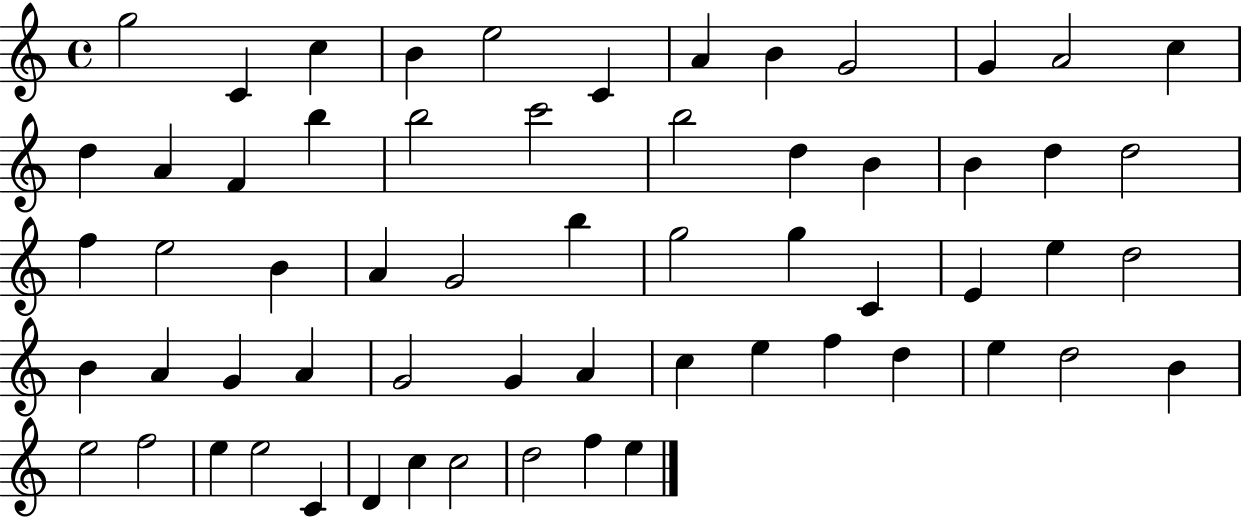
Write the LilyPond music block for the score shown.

{
  \clef treble
  \time 4/4
  \defaultTimeSignature
  \key c \major
  g''2 c'4 c''4 | b'4 e''2 c'4 | a'4 b'4 g'2 | g'4 a'2 c''4 | \break d''4 a'4 f'4 b''4 | b''2 c'''2 | b''2 d''4 b'4 | b'4 d''4 d''2 | \break f''4 e''2 b'4 | a'4 g'2 b''4 | g''2 g''4 c'4 | e'4 e''4 d''2 | \break b'4 a'4 g'4 a'4 | g'2 g'4 a'4 | c''4 e''4 f''4 d''4 | e''4 d''2 b'4 | \break e''2 f''2 | e''4 e''2 c'4 | d'4 c''4 c''2 | d''2 f''4 e''4 | \break \bar "|."
}